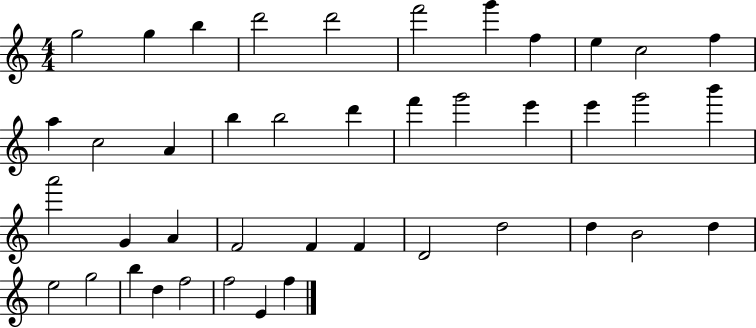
X:1
T:
M:4/4
L:1/8
K:C
g4 g2 b2 | d'4 d'4 | f'4 g'2 f2 | e2 c4 f2 |
a2 c4 A2 | b2 b4 d'2 | f'2 g'4 e'2 | e'2 g'4 b'2 |
a'4 G2 A2 | F4 F2 F2 | D4 d4 | d2 B4 d2 |
e4 g4 | b2 d2 f4 | f4 E2 f2 |]